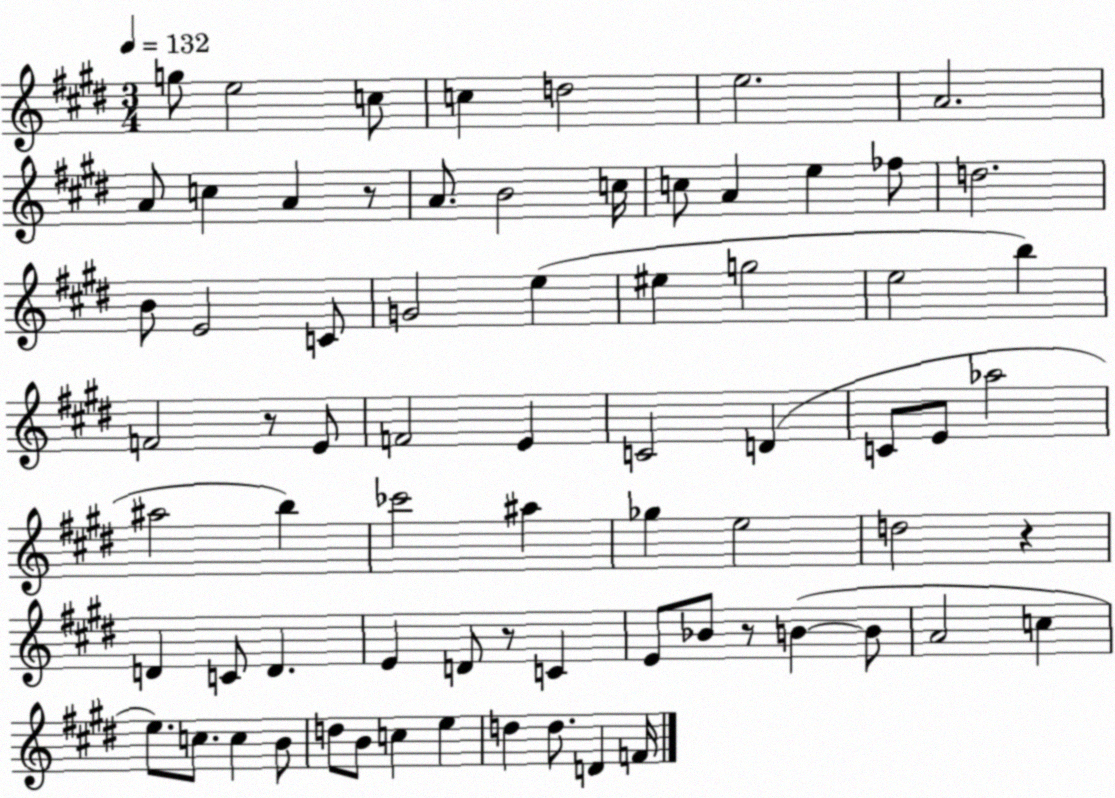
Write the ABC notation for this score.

X:1
T:
M:3/4
L:1/8
Q:1/4=132
K:E
=g e4 =c | =c2 =d4 | e6 | A6 |
A =c2 A2 z | A3/2 B4 =c/2 | =c A2 e2 _f | =d6 |
B E4 =C | =G4 (e2 | ^e2 =g4 | e4 b2) |
=F4 z E | =F4 E2 | =C4 (=D2 | =C E _a4 |
^a4 b2) | _c'4 ^a2 | _g2 e4 | =d4 z2 |
=D2 =C =D3 | E2 =D z =C2 | E _B z (=B2- =B | A4 =c2 |
e3/2) =c3/2 =c2 B | =d B =c2 e2 | =d2 =d3/2 =D2 =F/2 |]